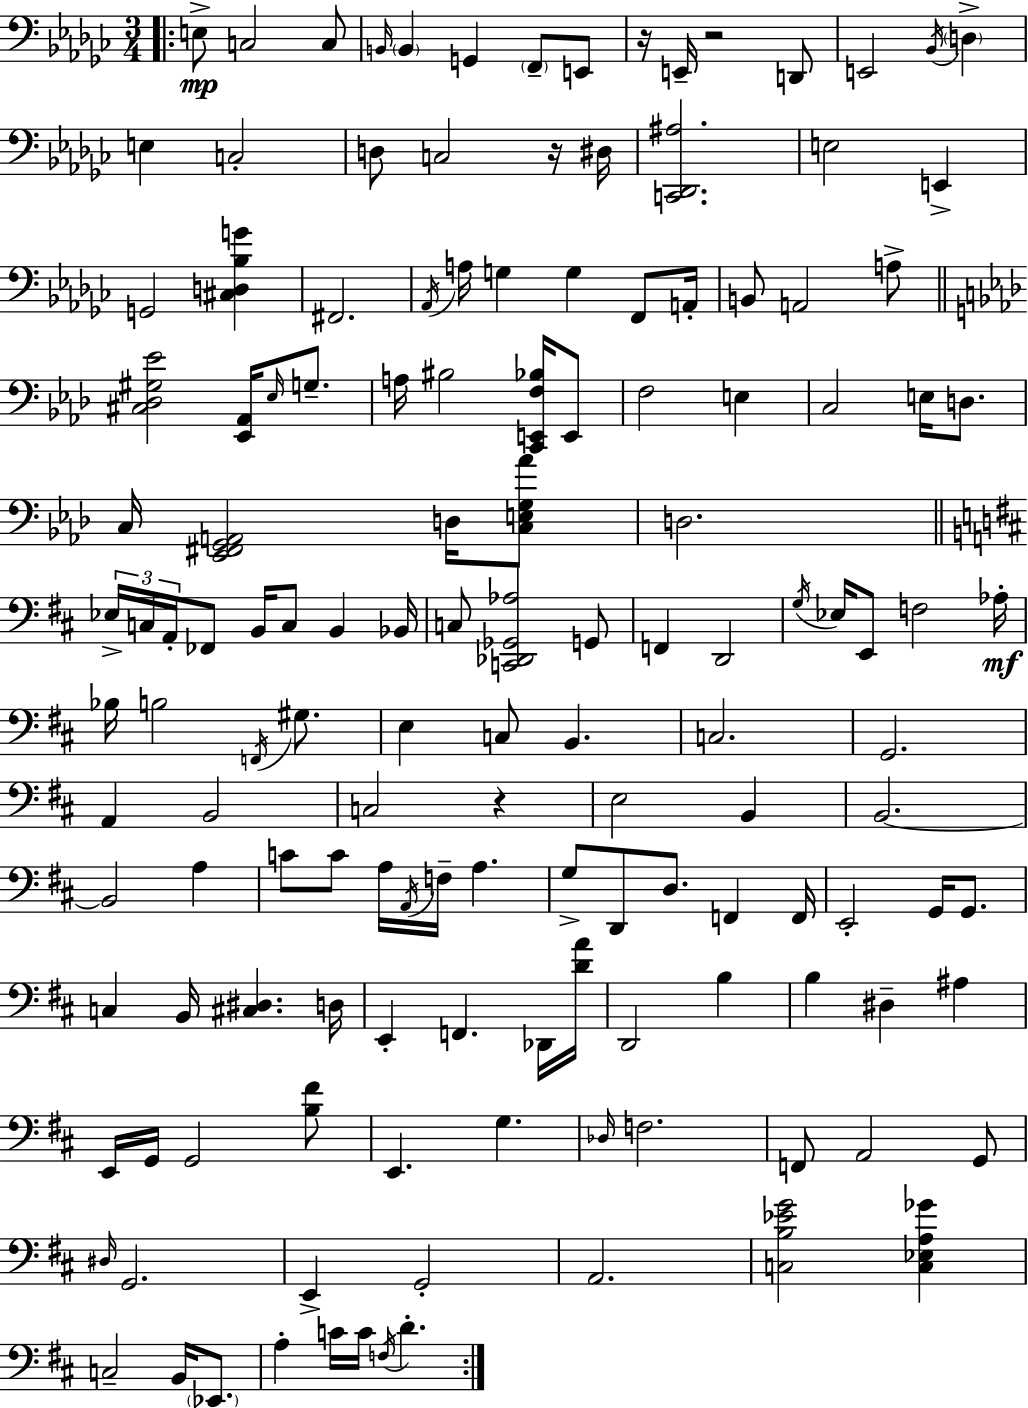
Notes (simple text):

E3/e C3/h C3/e {B2/s} B2/q G2/q F2/e E2/e R/s E2/s R/h D2/e E2/h {Bb2/s} D3/q E3/q C3/h D3/e C3/h R/s D#3/s [C2,Db2,A#3]/h. E3/h E2/q G2/h [C#3,D3,Bb3,G4]/q F#2/h. {Ab2/s} A3/s G3/q G3/q F2/e A2/s B2/e A2/h A3/e [C#3,Db3,G#3,Eb4]/h [Eb2,Ab2]/s {Eb3/s} G3/e. A3/s B#3/h [C2,E2,F3,Bb3]/s E2/e F3/h E3/q C3/h E3/s D3/e. C3/s [Eb2,F#2,G2,A2]/h D3/s [C3,E3,G3,Ab4]/e D3/h. 3(Eb3/s C3/s A2/s) Fb2/e B2/s C3/e B2/q Bb2/s C3/e [C2,Db2,Gb2,Ab3]/h G2/e F2/q D2/h {G3/s} Eb3/s E2/e F3/h Ab3/s Bb3/s B3/h {F2/s} G#3/e. E3/q C3/e B2/q. C3/h. G2/h. A2/q B2/h C3/h R/q E3/h B2/q B2/h. B2/h A3/q C4/e C4/e A3/s {A2/s} F3/s A3/q. G3/e D2/e D3/e. F2/q F2/s E2/h G2/s G2/e. C3/q B2/s [C#3,D#3]/q. D3/s E2/q F2/q. Db2/s [D4,A4]/s D2/h B3/q B3/q D#3/q A#3/q E2/s G2/s G2/h [B3,F#4]/e E2/q. G3/q. {Db3/s} F3/h. F2/e A2/h G2/e {D#3/s} G2/h. E2/q G2/h A2/h. [C3,B3,Eb4,G4]/h [C3,Eb3,A3,Gb4]/q C3/h B2/s Eb2/e. A3/q C4/s C4/s {F3/s} D4/q.